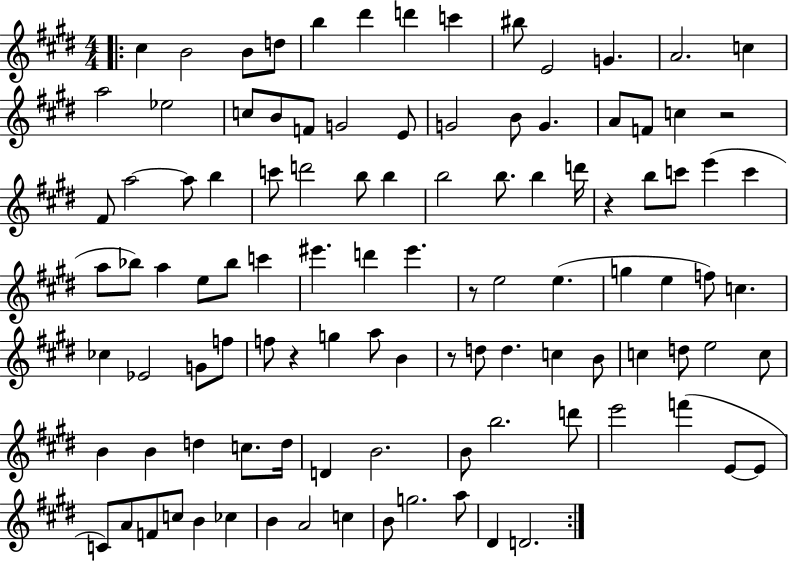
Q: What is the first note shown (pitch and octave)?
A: C#5